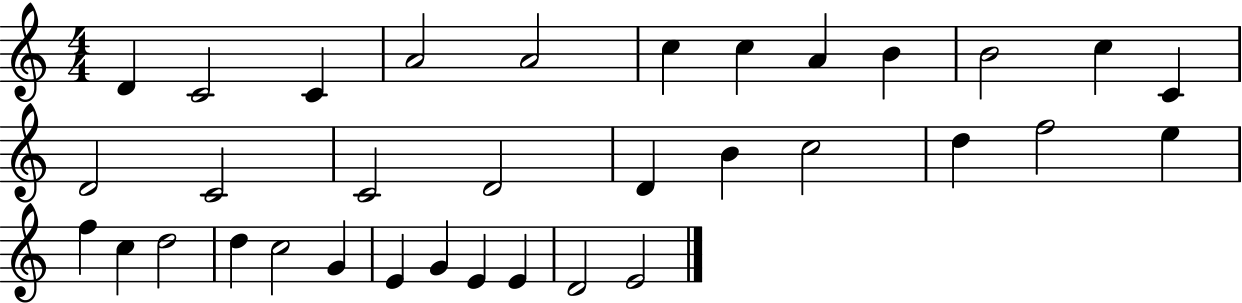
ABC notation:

X:1
T:
M:4/4
L:1/8
K:C
D2 C4 C2 | A4 A4 | c2 c2 A2 B2 | B4 c2 C2 |
D4 C4 | C4 D4 | D2 B2 c4 | d2 f4 e2 |
f2 c2 d4 | d2 c4 G2 | E2 G2 E2 E2 | D4 E4 |]